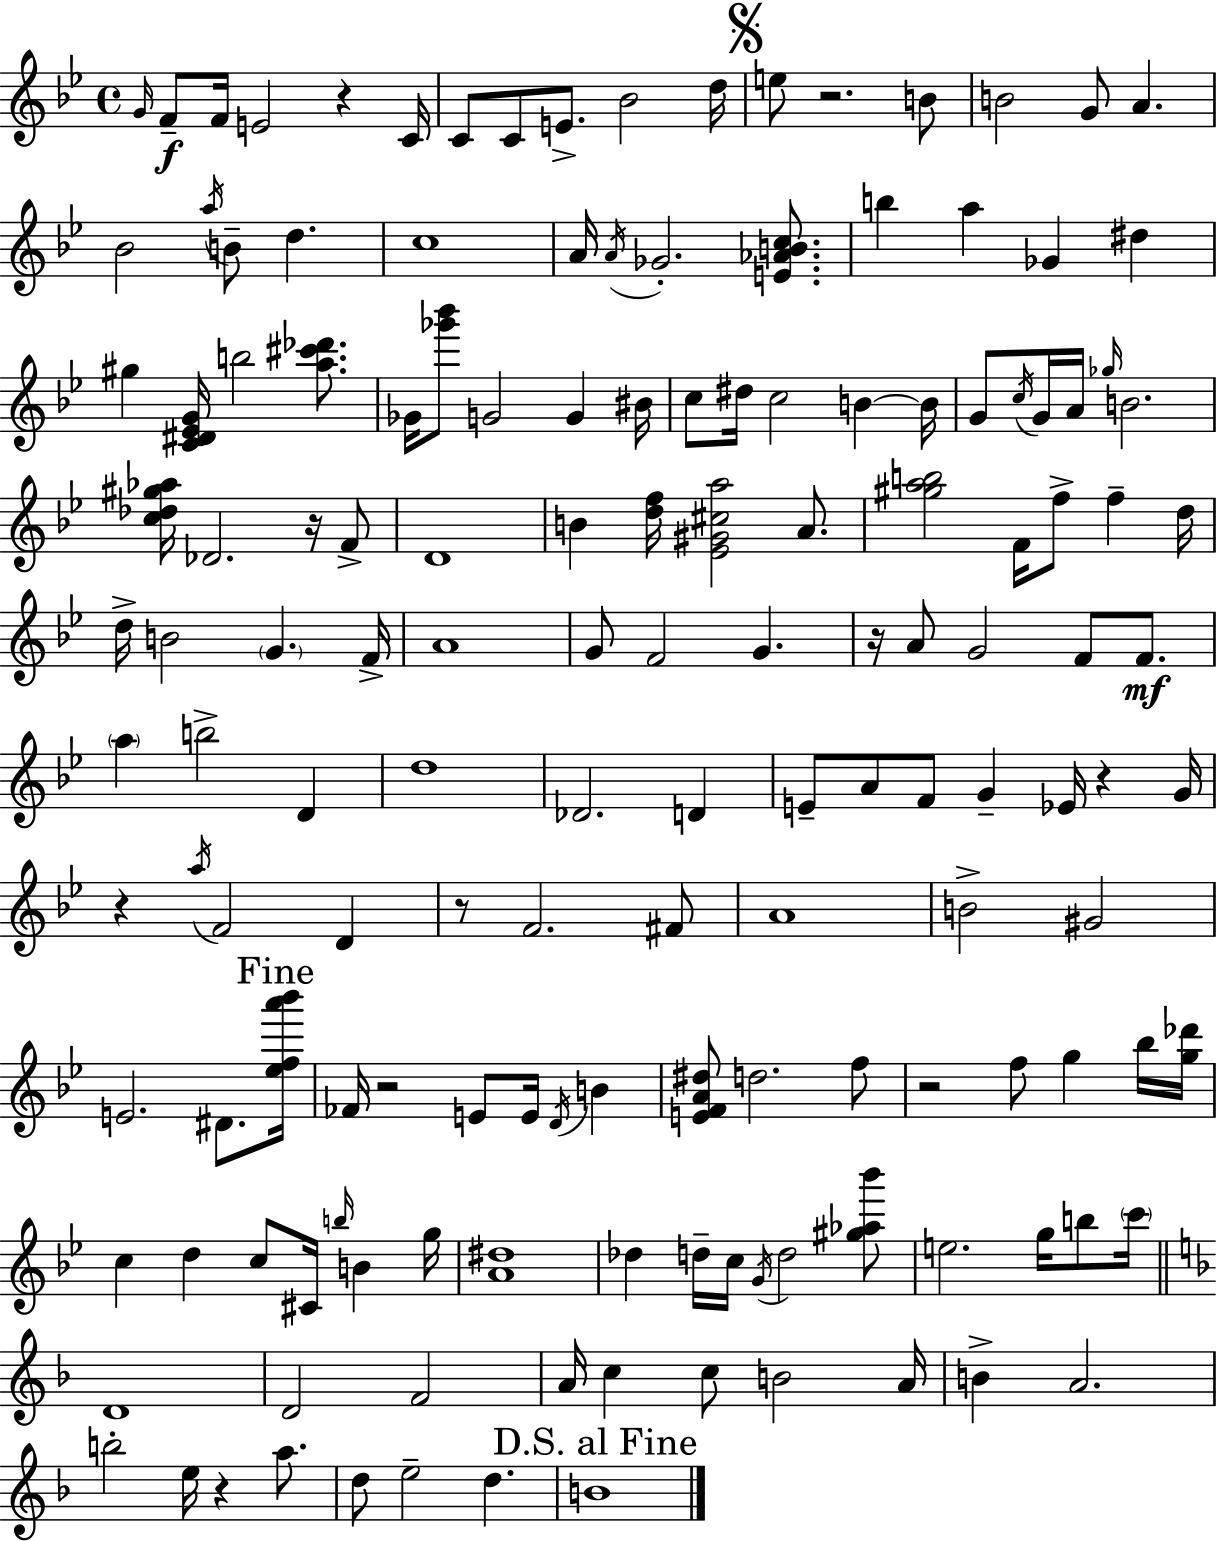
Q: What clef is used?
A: treble